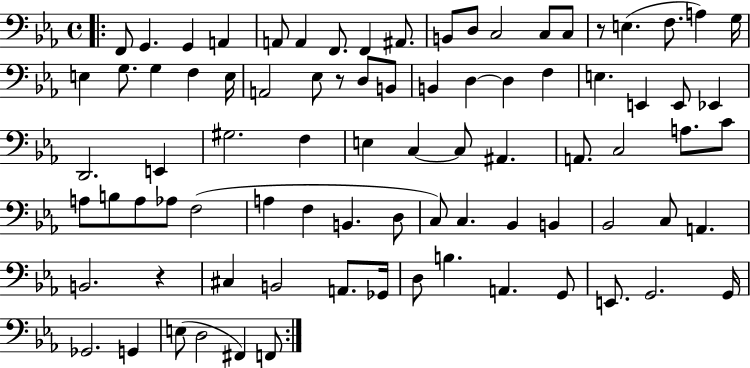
X:1
T:
M:C
L:1/8
K:Eb clef=bass
|: F,, G,,3 G,,2 =A,,2 | =A,, =A,,2 F,,3/2 F,,2 ^A,,3/2 | =B,, D, C,4 C, C, | z (=E,3 F,3/2 =A,2) G,/2 |
=E,2 G,3/2 G,2 F,2 =E,/2 | =A,,4 E, z D, =B,, | =B,,2 D,2- D,2 F,2 | =E,3 =E,,2 =E,, _E,,2 |
D,,6 =E,,2 | ^G,6 F,2 | =E,2 C,2- C, ^A,,3 | =A,,3/2 C,4 =A,3/2 C |
=A, =B, =A, _A, (F,4 | =A,2 F,2 =B,,3 D, | C,) C,3 B,,2 =B,,2 | B,,4 C, =A,,3 |
=B,,6 z2 | ^C,2 =B,,4 =A,,3/2 _G,,/2 | D, =B,3 =A,,3 G,, | =E,,3/2 G,,6 G,,/2 |
_G,,6 =G,,2 | (=E, D,4 ^F,,2) =F,, :|